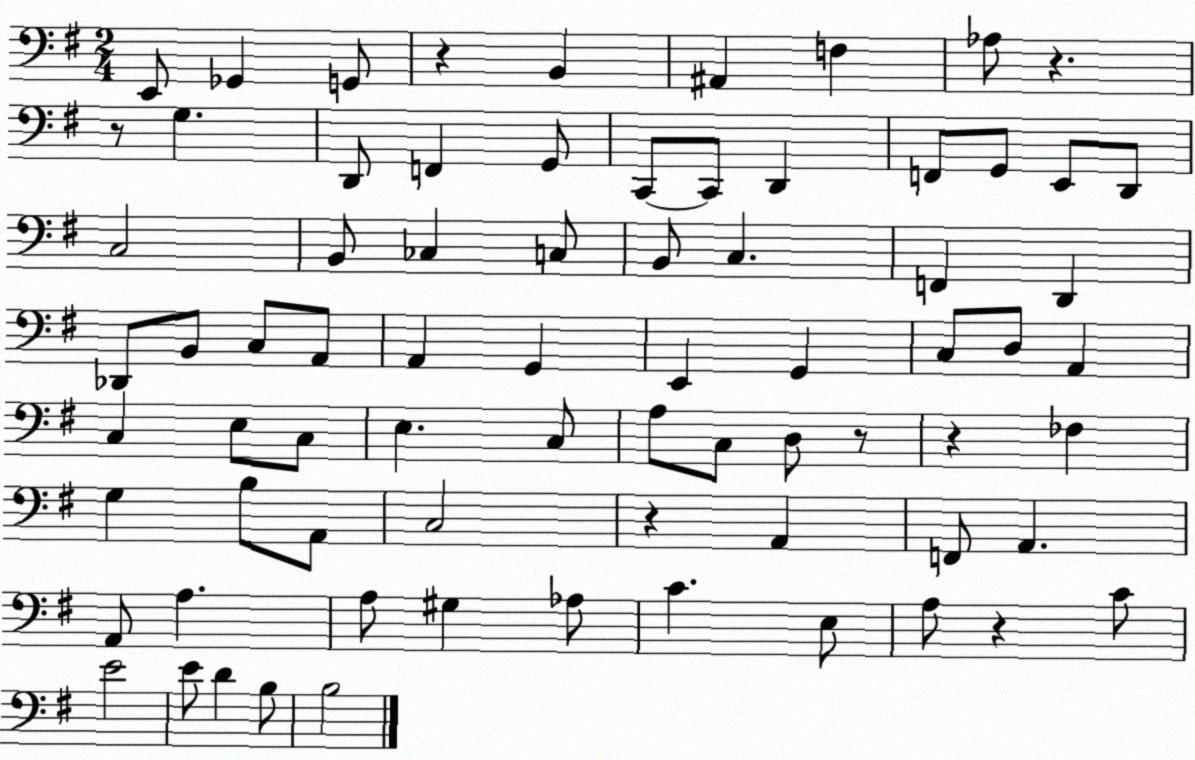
X:1
T:
M:2/4
L:1/8
K:G clef=bass
E,, _G,,2 =G,, | z2 B,,2 | ^A,,2 =F,2 | _A, z3 |
z G,3 | D,, =F,,2 G,, | C,,- C,, D,,2 | =F,, G,, E,, D,, |
C,4 | B,, _C,2 =C, | B,, C,3 | =F,,2 D,,2 |
_D,, B,, C, A,, | A,,2 G,,2 | E,,2 G,,2 | C, D, A,,2 |
C,2 E, C, | E,3 C, | A, C, D, z | z2 _F,2 |
G,2 B, A,, | C,4 | z2 A,,2 | =F,, A,,3 |
A,, A,3 | A, ^G,2 _A, | C3 E, | A, z2 C |
E4 | E D2 B, | B,4 |]